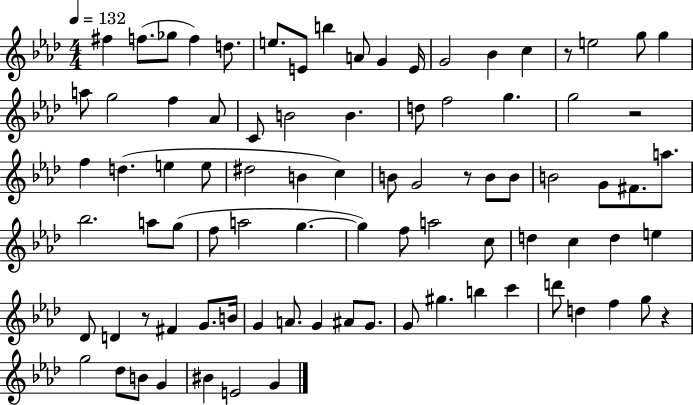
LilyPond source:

{
  \clef treble
  \numericTimeSignature
  \time 4/4
  \key aes \major
  \tempo 4 = 132
  fis''4 f''8.( ges''8 f''4) d''8. | e''8. e'8 b''4 a'8 g'4 e'16 | g'2 bes'4 c''4 | r8 e''2 g''8 g''4 | \break a''8 g''2 f''4 aes'8 | c'8 b'2 b'4. | d''8 f''2 g''4. | g''2 r2 | \break f''4 d''4.( e''4 e''8 | dis''2 b'4 c''4) | b'8 g'2 r8 b'8 b'8 | b'2 g'8 fis'8. a''8. | \break bes''2. a''8 g''8( | f''8 a''2 g''4.~ | g''4) f''8 a''2 c''8 | d''4 c''4 d''4 e''4 | \break des'8 d'4 r8 fis'4 g'8. b'16 | g'4 a'8. g'4 ais'8 g'8. | g'8 gis''4. b''4 c'''4 | d'''8 d''4 f''4 g''8 r4 | \break g''2 des''8 b'8 g'4 | bis'4 e'2 g'4 | \bar "|."
}